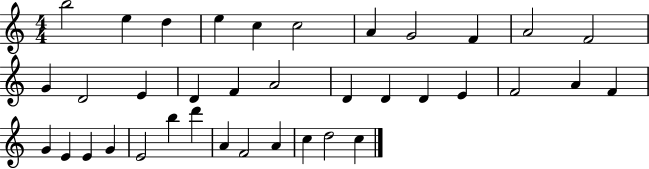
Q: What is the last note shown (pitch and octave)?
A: C5